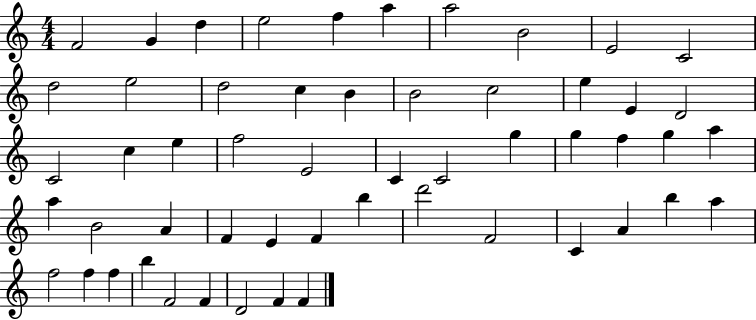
{
  \clef treble
  \numericTimeSignature
  \time 4/4
  \key c \major
  f'2 g'4 d''4 | e''2 f''4 a''4 | a''2 b'2 | e'2 c'2 | \break d''2 e''2 | d''2 c''4 b'4 | b'2 c''2 | e''4 e'4 d'2 | \break c'2 c''4 e''4 | f''2 e'2 | c'4 c'2 g''4 | g''4 f''4 g''4 a''4 | \break a''4 b'2 a'4 | f'4 e'4 f'4 b''4 | d'''2 f'2 | c'4 a'4 b''4 a''4 | \break f''2 f''4 f''4 | b''4 f'2 f'4 | d'2 f'4 f'4 | \bar "|."
}